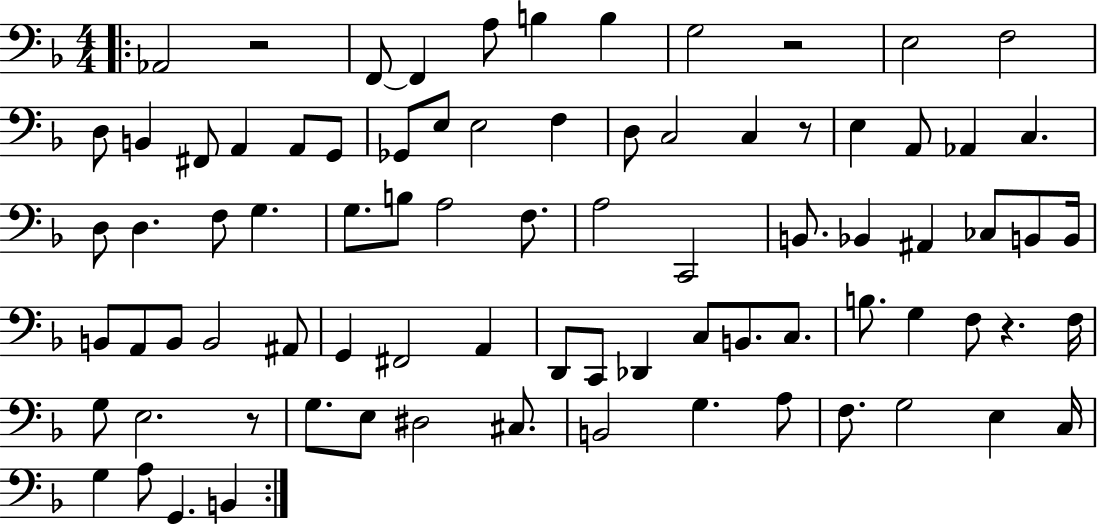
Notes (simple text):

Ab2/h R/h F2/e F2/q A3/e B3/q B3/q G3/h R/h E3/h F3/h D3/e B2/q F#2/e A2/q A2/e G2/e Gb2/e E3/e E3/h F3/q D3/e C3/h C3/q R/e E3/q A2/e Ab2/q C3/q. D3/e D3/q. F3/e G3/q. G3/e. B3/e A3/h F3/e. A3/h C2/h B2/e. Bb2/q A#2/q Cb3/e B2/e B2/s B2/e A2/e B2/e B2/h A#2/e G2/q F#2/h A2/q D2/e C2/e Db2/q C3/e B2/e. C3/e. B3/e. G3/q F3/e R/q. F3/s G3/e E3/h. R/e G3/e. E3/e D#3/h C#3/e. B2/h G3/q. A3/e F3/e. G3/h E3/q C3/s G3/q A3/e G2/q. B2/q